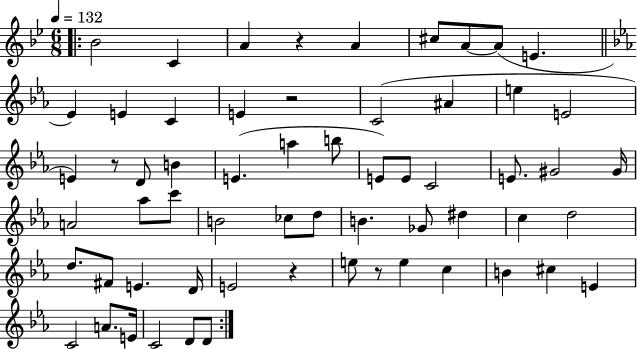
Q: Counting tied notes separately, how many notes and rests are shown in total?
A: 61